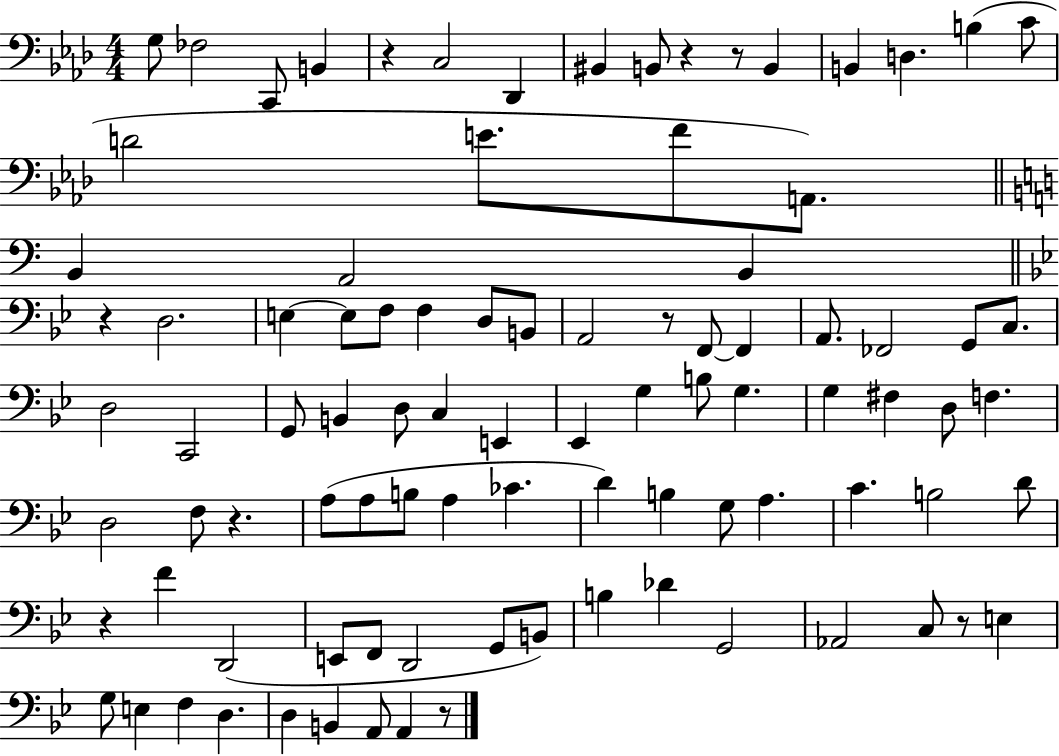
G3/e Fb3/h C2/e B2/q R/q C3/h Db2/q B#2/q B2/e R/q R/e B2/q B2/q D3/q. B3/q C4/e D4/h E4/e. F4/e A2/e. B2/q A2/h B2/q R/q D3/h. E3/q E3/e F3/e F3/q D3/e B2/e A2/h R/e F2/e F2/q A2/e. Fb2/h G2/e C3/e. D3/h C2/h G2/e B2/q D3/e C3/q E2/q Eb2/q G3/q B3/e G3/q. G3/q F#3/q D3/e F3/q. D3/h F3/e R/q. A3/e A3/e B3/e A3/q Cb4/q. D4/q B3/q G3/e A3/q. C4/q. B3/h D4/e R/q F4/q D2/h E2/e F2/e D2/h G2/e B2/e B3/q Db4/q G2/h Ab2/h C3/e R/e E3/q G3/e E3/q F3/q D3/q. D3/q B2/q A2/e A2/q R/e